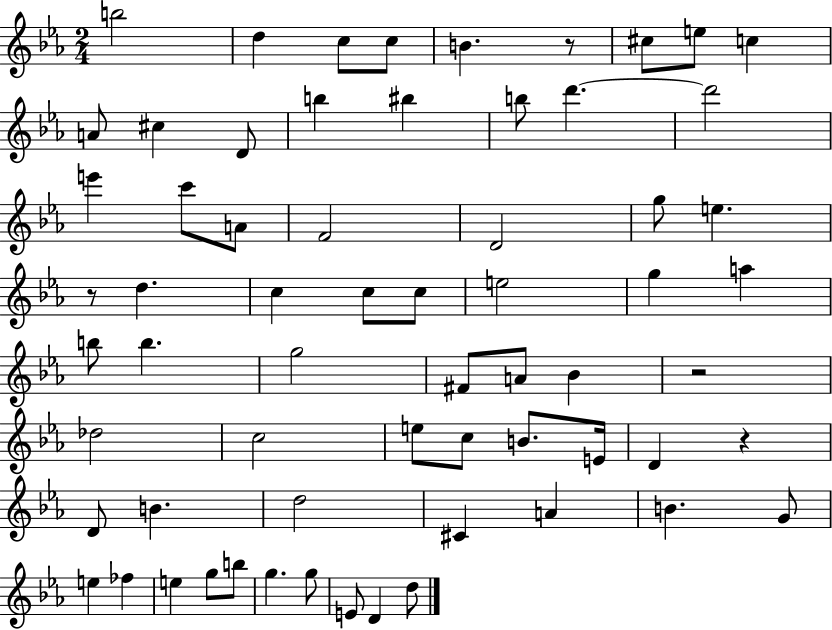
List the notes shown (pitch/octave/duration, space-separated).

B5/h D5/q C5/e C5/e B4/q. R/e C#5/e E5/e C5/q A4/e C#5/q D4/e B5/q B#5/q B5/e D6/q. D6/h E6/q C6/e A4/e F4/h D4/h G5/e E5/q. R/e D5/q. C5/q C5/e C5/e E5/h G5/q A5/q B5/e B5/q. G5/h F#4/e A4/e Bb4/q R/h Db5/h C5/h E5/e C5/e B4/e. E4/s D4/q R/q D4/e B4/q. D5/h C#4/q A4/q B4/q. G4/e E5/q Fb5/q E5/q G5/e B5/e G5/q. G5/e E4/e D4/q D5/e